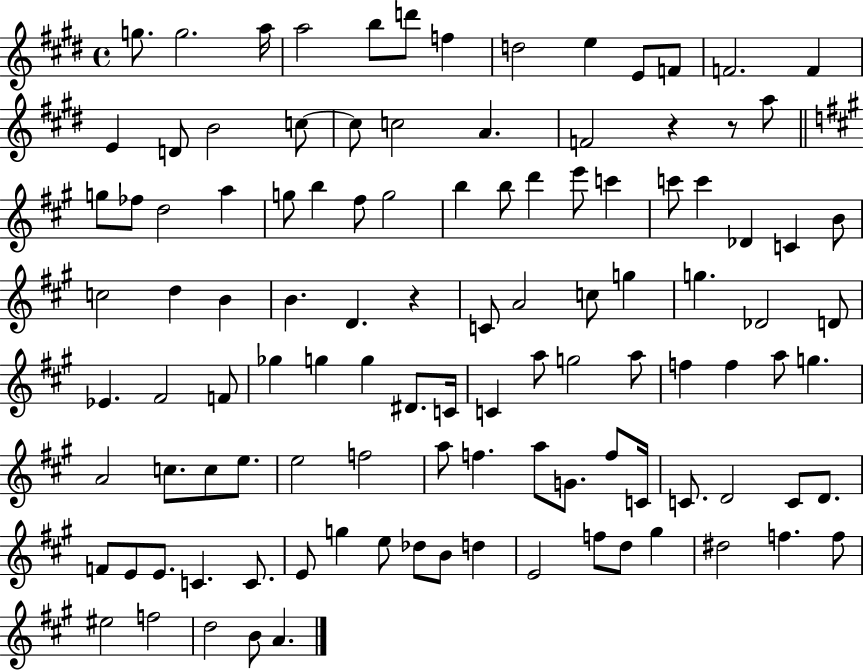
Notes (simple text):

G5/e. G5/h. A5/s A5/h B5/e D6/e F5/q D5/h E5/q E4/e F4/e F4/h. F4/q E4/q D4/e B4/h C5/e C5/e C5/h A4/q. F4/h R/q R/e A5/e G5/e Fb5/e D5/h A5/q G5/e B5/q F#5/e G5/h B5/q B5/e D6/q E6/e C6/q C6/e C6/q Db4/q C4/q B4/e C5/h D5/q B4/q B4/q. D4/q. R/q C4/e A4/h C5/e G5/q G5/q. Db4/h D4/e Eb4/q. F#4/h F4/e Gb5/q G5/q G5/q D#4/e. C4/s C4/q A5/e G5/h A5/e F5/q F5/q A5/e G5/q. A4/h C5/e. C5/e E5/e. E5/h F5/h A5/e F5/q. A5/e G4/e. F5/e C4/s C4/e. D4/h C4/e D4/e. F4/e E4/e E4/e. C4/q. C4/e. E4/e G5/q E5/e Db5/e B4/e D5/q E4/h F5/e D5/e G#5/q D#5/h F5/q. F5/e E#5/h F5/h D5/h B4/e A4/q.